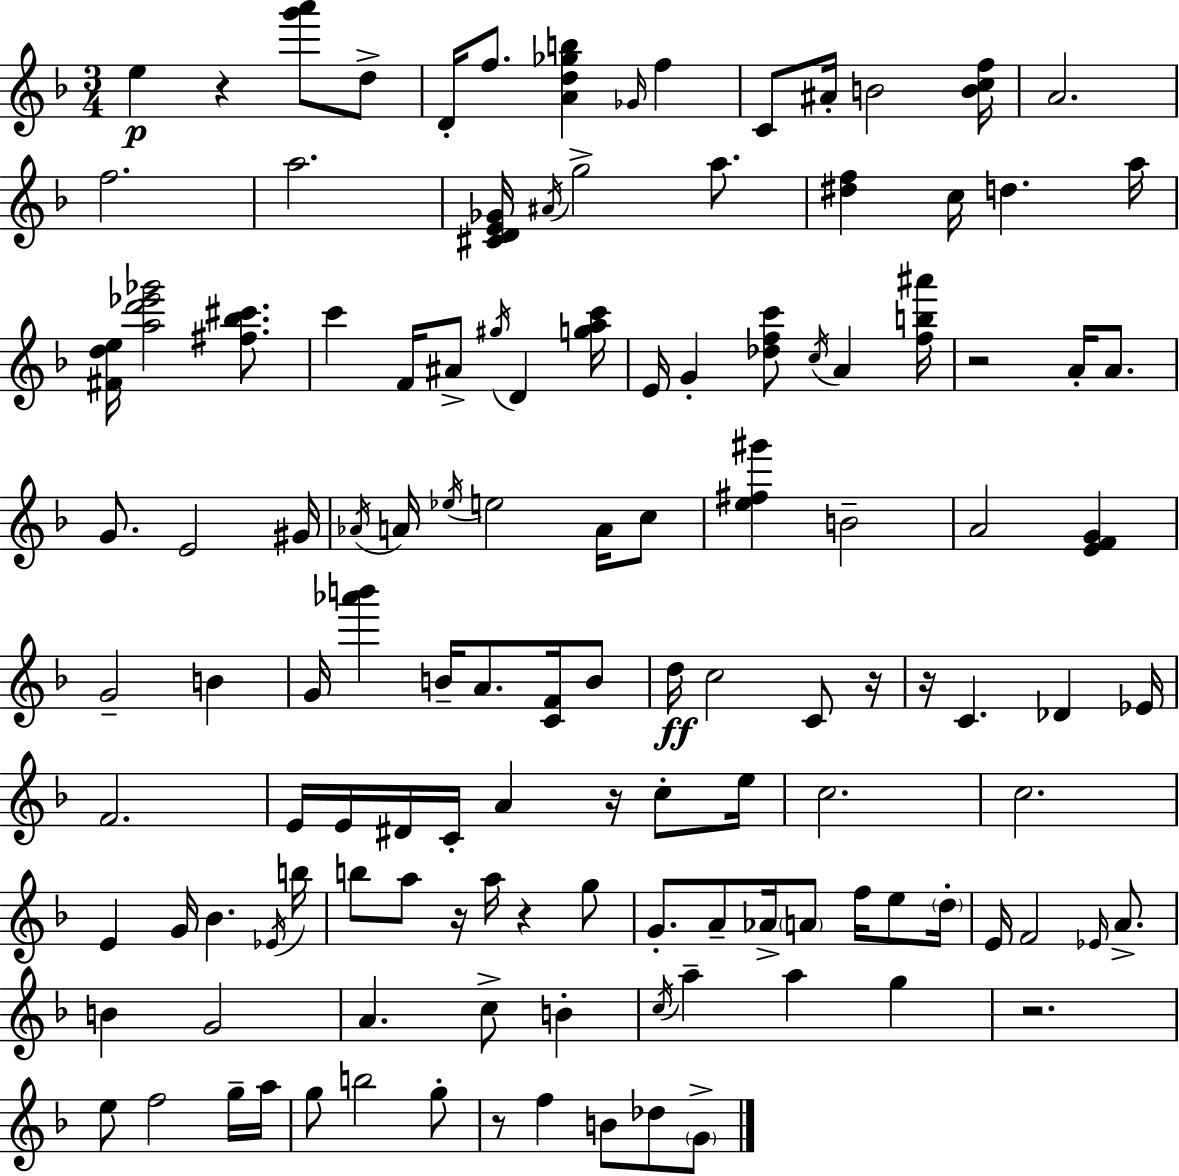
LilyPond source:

{
  \clef treble
  \numericTimeSignature
  \time 3/4
  \key d \minor
  e''4\p r4 <g''' a'''>8 d''8-> | d'16-. f''8. <a' d'' ges'' b''>4 \grace { ges'16 } f''4 | c'8 ais'16-. b'2 <b' c'' f''>16 | a'2. | \break f''2. | a''2. | <cis' d' e' ges'>16 \acciaccatura { ais'16 } g''2-> a''8. | <dis'' f''>4 c''16 d''4. a''16 | \break <fis' d'' e''>16 <a'' d''' ees''' ges'''>2 <fis'' bes'' cis'''>8. | c'''4 f'16 ais'8-> \acciaccatura { gis''16 } d'4 <g'' a'' c'''>16 | e'16 g'4-. <des'' f'' c'''>8 \acciaccatura { c''16 } a'4 <f'' b'' ais'''>16 | r2 a'16-. a'8. | \break g'8. e'2 gis'16 | \acciaccatura { aes'16 } a'16 \acciaccatura { ees''16 } e''2 a'16 c''8 | <e'' fis'' gis'''>4 b'2-- | a'2 <e' f' g'>4 | \break g'2-- b'4 | g'16 <aes''' b'''>4 b'16-- a'8. <c' f'>16 b'8 | d''16\ff c''2 c'8 r16 | r16 c'4. des'4 ees'16 | \break f'2. | e'16 e'16 dis'16 c'16-. a'4 r16 c''8-. e''16 | c''2. | c''2. | \break e'4 g'16 bes'4. \acciaccatura { ees'16 } b''16 | b''8 a''8 r16 a''16 r4 g''8 | g'8.-. a'8-- aes'16-> \parenthesize a'8 f''16 e''8 \parenthesize d''16-. | e'16 f'2 \grace { ees'16 } a'8.-> | \break b'4 g'2 | a'4. c''8-> b'4-. | \acciaccatura { c''16 } a''4-- a''4 g''4 | r2. | \break e''8 f''2 g''16-- a''16 | g''8 b''2 g''8-. | r8 f''4 b'8 des''8 \parenthesize g'8-> | \bar "|."
}